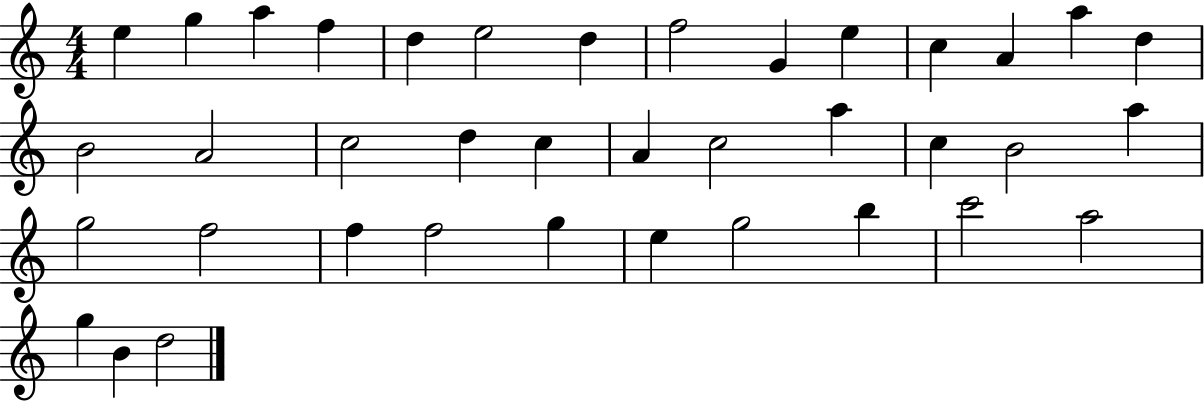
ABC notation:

X:1
T:
M:4/4
L:1/8
K:C
e2 g2 a2 f2 | d2 e4 d2 | f4 G2 e2 | c2 A2 a2 d2 |
B4 A4 | c4 d2 c2 | A2 c4 a2 | c2 B4 a2 |
g4 f4 | f2 f4 g2 | e2 g4 b2 | c'4 a4 |
g2 B2 d4 |]